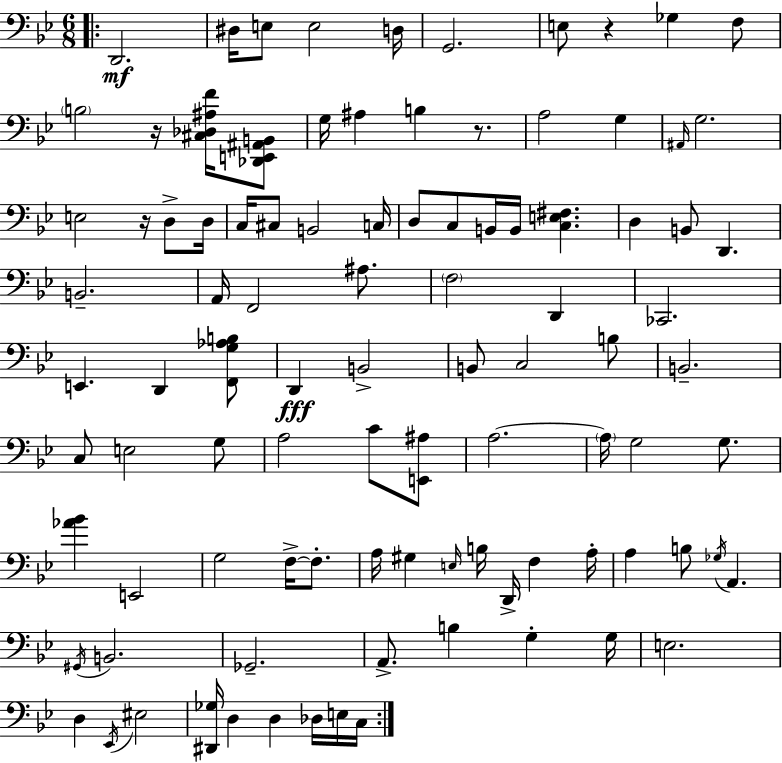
{
  \clef bass
  \numericTimeSignature
  \time 6/8
  \key bes \major
  \repeat volta 2 { \bar ".|:" d,2.\mf | dis16 e8 e2 d16 | g,2. | e8 r4 ges4 f8 | \break \parenthesize b2 r16 <cis des ais f'>16 <des, e, ais, b,>8 | g16 ais4 b4 r8. | a2 g4 | \grace { ais,16 } g2. | \break e2 r16 d8-> d16 | c16 cis8 b,2 c16 | d8 c8 b,16 b,16 <c e fis>4. | d4 b,8 d,4. | \break b,2.-- | a,16 f,2 ais8. | \parenthesize f2 d,4 | ces,2. | \break e,4. d,4 <f, g aes b>8 | d,4\fff b,2-> | b,8 c2 b8 | b,2.-- | \break c8 e2 g8 | a2 c'8 <e, ais>8 | a2.~ | \parenthesize a16 g2 g8. | \break <aes' bes'>4 e,2 | g2 f16->~ f8.-. | a16 gis4 \grace { e16 } b16 d,16-> f4 a16-. | a4 b8 \acciaccatura { ges16 } a,4. | \break \acciaccatura { gis,16 } b,2. | ges,2.-- | a,8.-> b4 g4-. g16 | e2. | \break d4 \acciaccatura { ees,16 } eis2 | <dis, ges>16 d4 d4 des16 e16 c16 | }
}